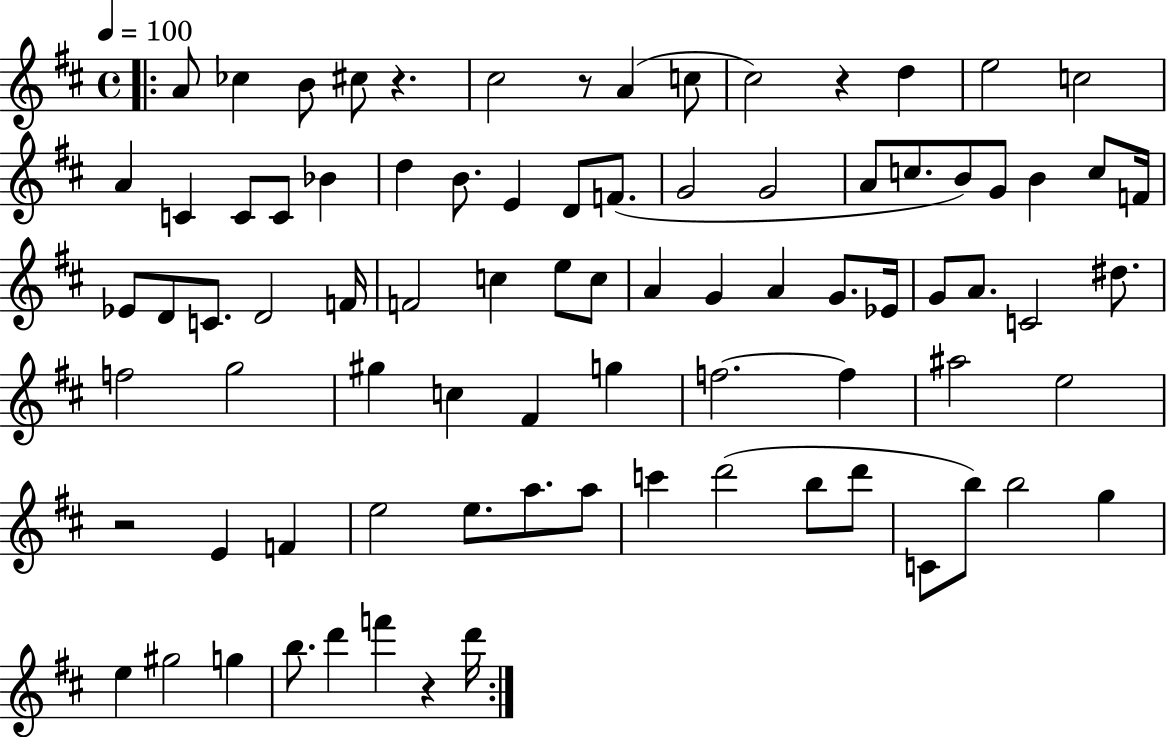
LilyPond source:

{
  \clef treble
  \time 4/4
  \defaultTimeSignature
  \key d \major
  \tempo 4 = 100
  \repeat volta 2 { \bar ".|:" a'8 ces''4 b'8 cis''8 r4. | cis''2 r8 a'4( c''8 | cis''2) r4 d''4 | e''2 c''2 | \break a'4 c'4 c'8 c'8 bes'4 | d''4 b'8. e'4 d'8 f'8.( | g'2 g'2 | a'8 c''8. b'8) g'8 b'4 c''8 f'16 | \break ees'8 d'8 c'8. d'2 f'16 | f'2 c''4 e''8 c''8 | a'4 g'4 a'4 g'8. ees'16 | g'8 a'8. c'2 dis''8. | \break f''2 g''2 | gis''4 c''4 fis'4 g''4 | f''2.~ f''4 | ais''2 e''2 | \break r2 e'4 f'4 | e''2 e''8. a''8. a''8 | c'''4 d'''2( b''8 d'''8 | c'8 b''8) b''2 g''4 | \break e''4 gis''2 g''4 | b''8. d'''4 f'''4 r4 d'''16 | }
}